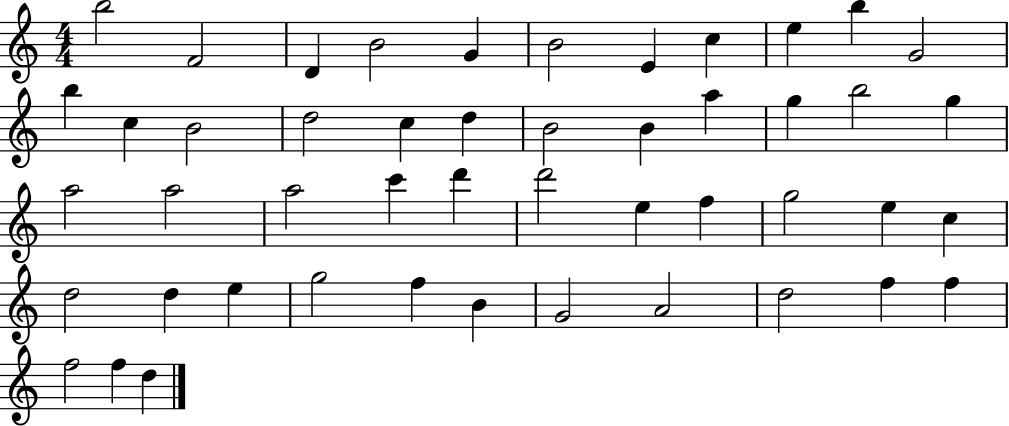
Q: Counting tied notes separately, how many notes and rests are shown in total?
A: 48